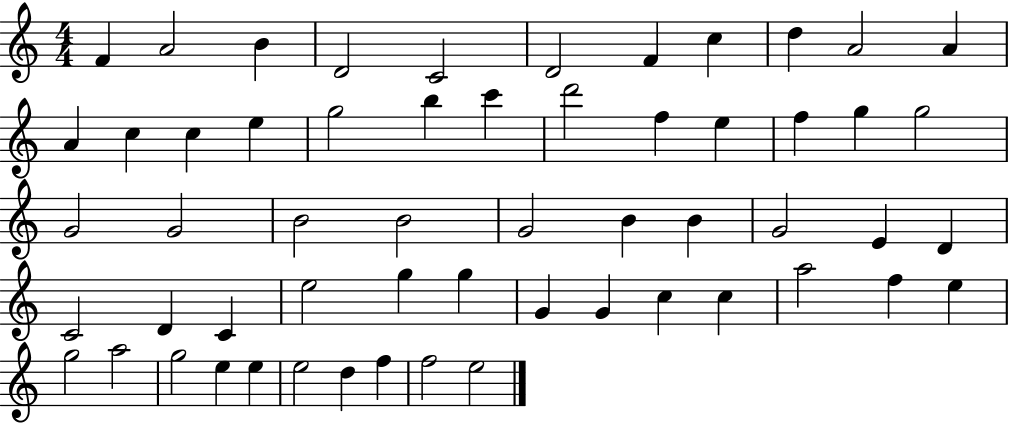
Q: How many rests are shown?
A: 0